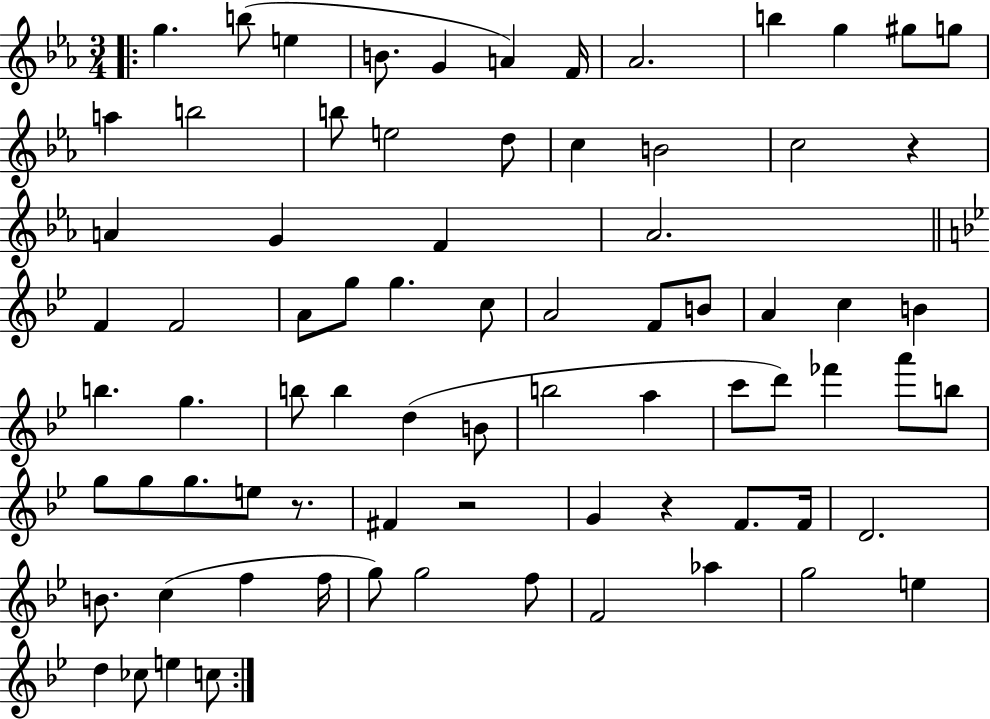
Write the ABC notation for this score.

X:1
T:
M:3/4
L:1/8
K:Eb
|: g3 (=b =e2 | =B3/2 G2 =A2) F/2 | A6 | =b2 g2 ^g =g |
=a2 =b4 | =b =e4 d | c2 =B4 | c4 z2 |
=A2 G2 F2 | A6 ||
K:Bb
F2 F4 | A g g3 c | A4 F =B | A2 c2 =B2 |
=b3 g3 | =b =b2 (d2 =B | =b4 a2 | c' d') _f'2 a' =b |
g g g3/2 =e z3/2 | ^F2 z4 | G2 z2 F3/2 F/2 | D6 |
=B3/2 (c2 f2 f/2 | g) g4 f | F4 _a2 | g4 =e2 |
d2 _c =e2 =c :|